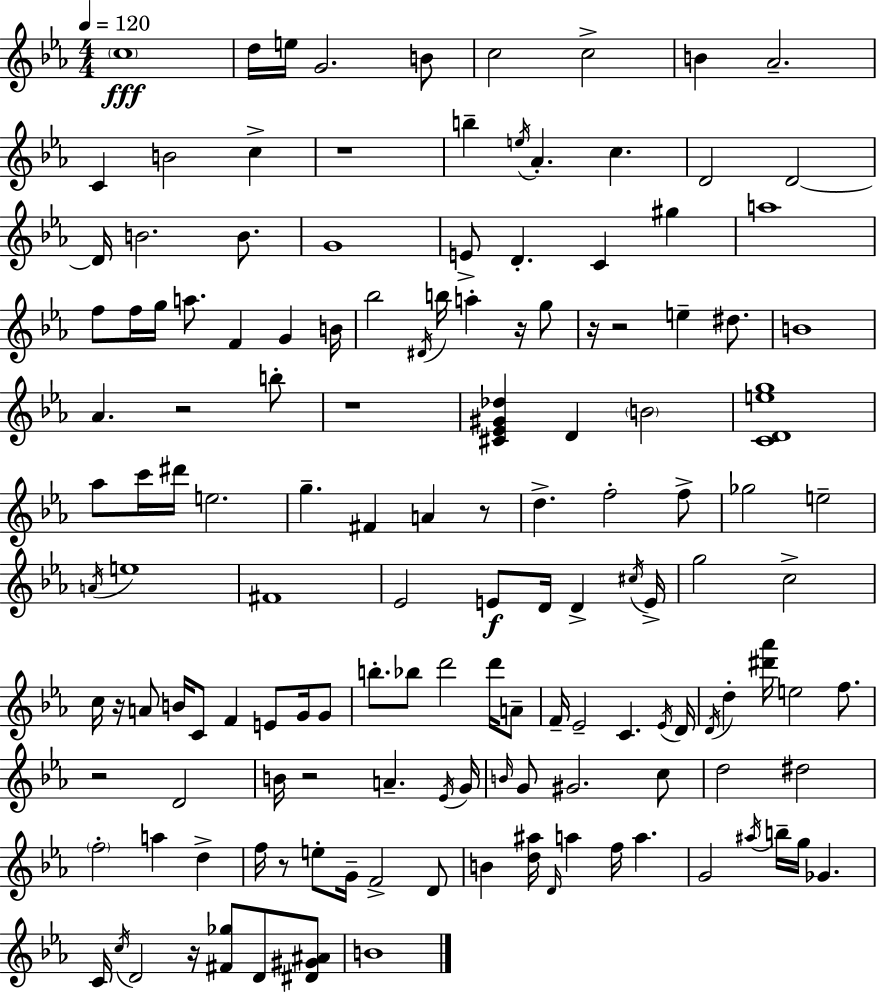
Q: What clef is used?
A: treble